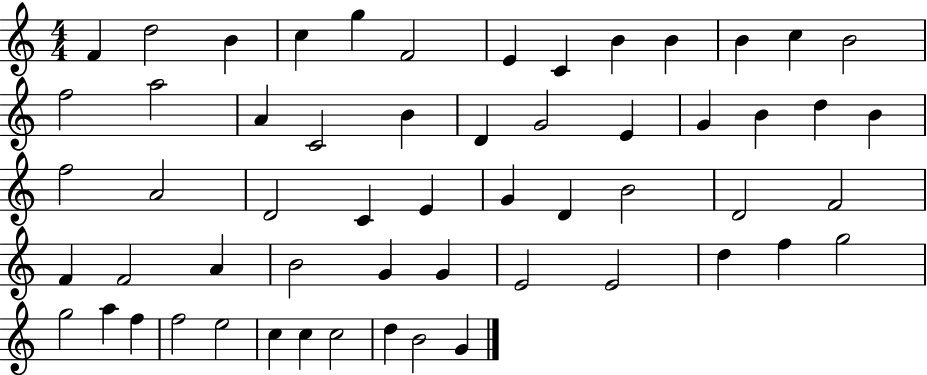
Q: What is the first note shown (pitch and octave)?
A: F4